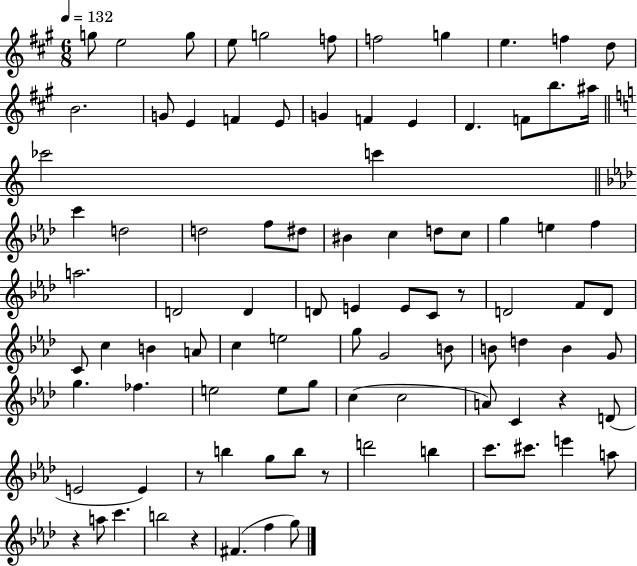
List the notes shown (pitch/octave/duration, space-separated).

G5/e E5/h G5/e E5/e G5/h F5/e F5/h G5/q E5/q. F5/q D5/e B4/h. G4/e E4/q F4/q E4/e G4/q F4/q E4/q D4/q. F4/e B5/e. A#5/s Cb6/h C6/q C6/q D5/h D5/h F5/e D#5/e B#4/q C5/q D5/e C5/e G5/q E5/q F5/q A5/h. D4/h D4/q D4/e E4/q E4/e C4/e R/e D4/h F4/e D4/e C4/e C5/q B4/q A4/e C5/q E5/h G5/e G4/h B4/e B4/e D5/q B4/q G4/e G5/q. Fb5/q. E5/h E5/e G5/e C5/q C5/h A4/e C4/q R/q D4/e E4/h E4/q R/e B5/q G5/e B5/e R/e D6/h B5/q C6/e. C#6/e. E6/q A5/e R/q A5/e C6/q. B5/h R/q F#4/q. F5/q G5/e